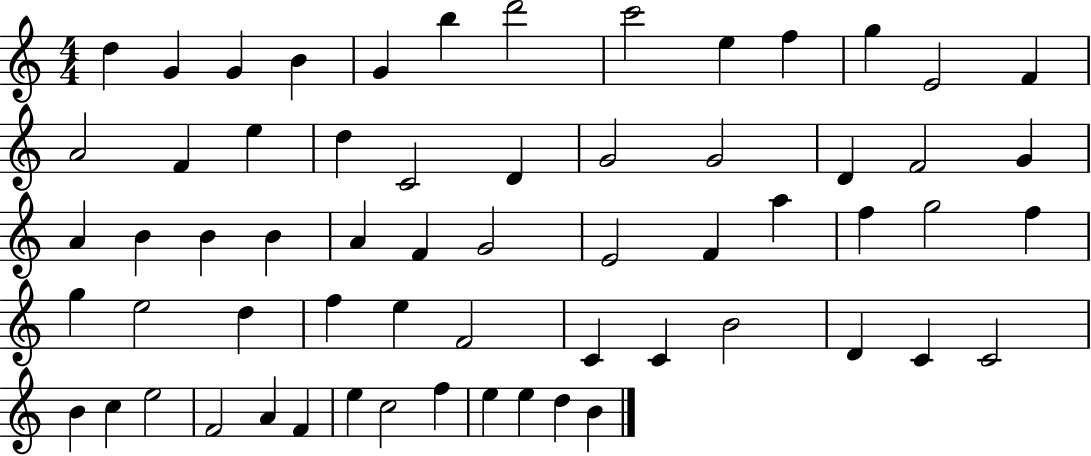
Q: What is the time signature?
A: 4/4